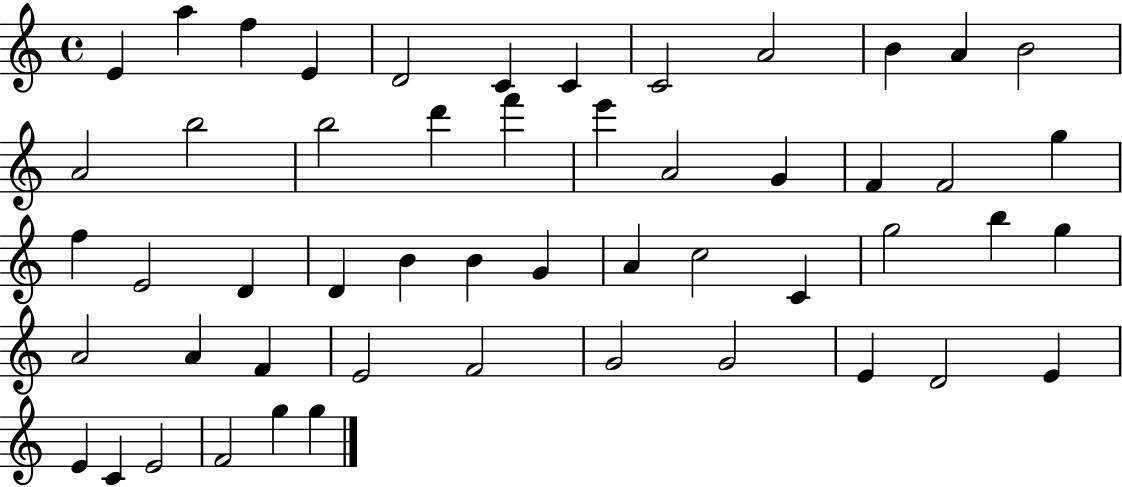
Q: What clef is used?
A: treble